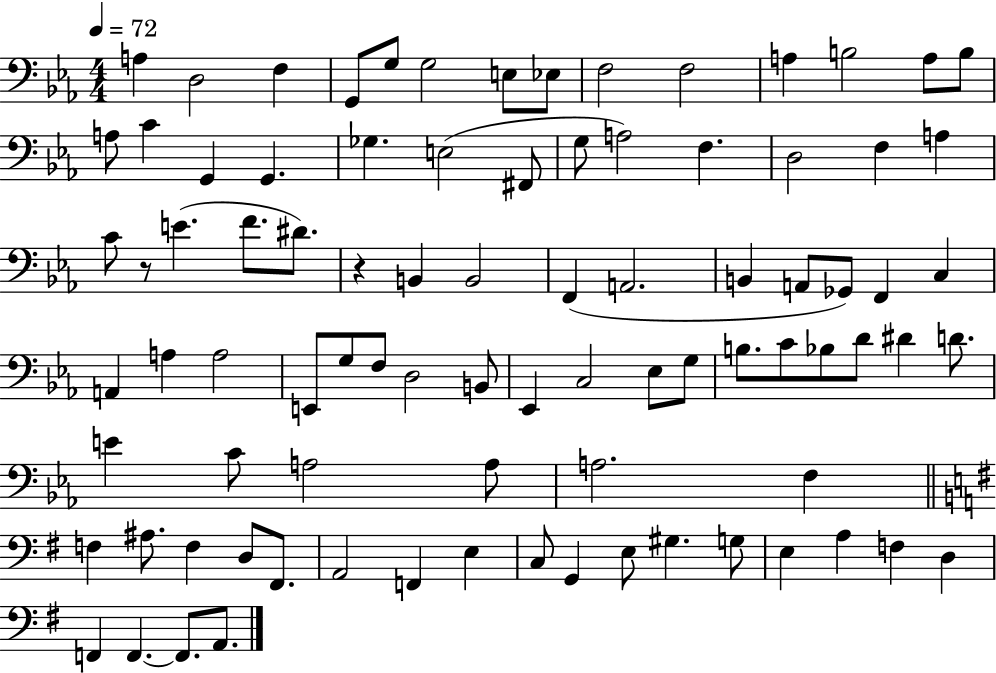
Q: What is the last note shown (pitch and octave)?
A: A2